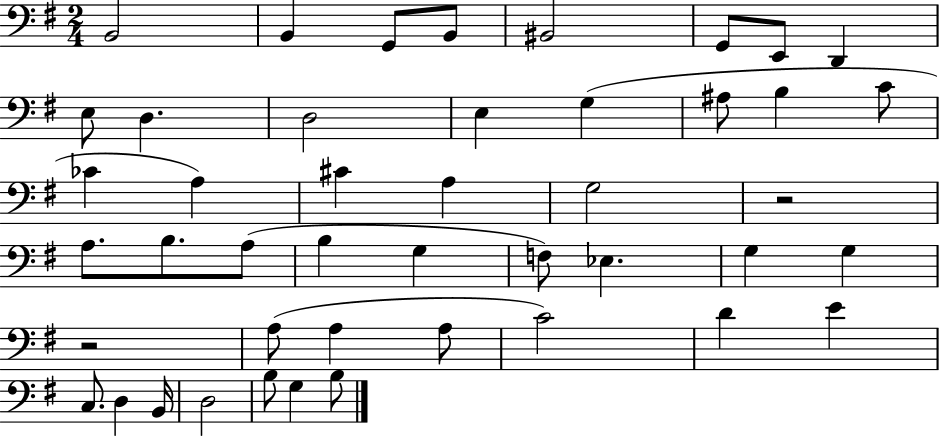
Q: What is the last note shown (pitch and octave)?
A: B3